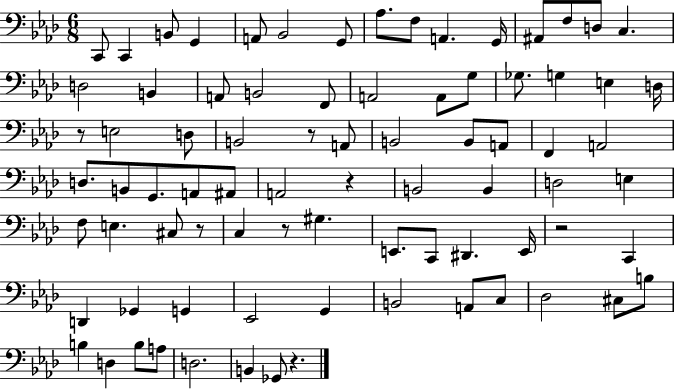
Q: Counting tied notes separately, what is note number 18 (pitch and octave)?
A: A2